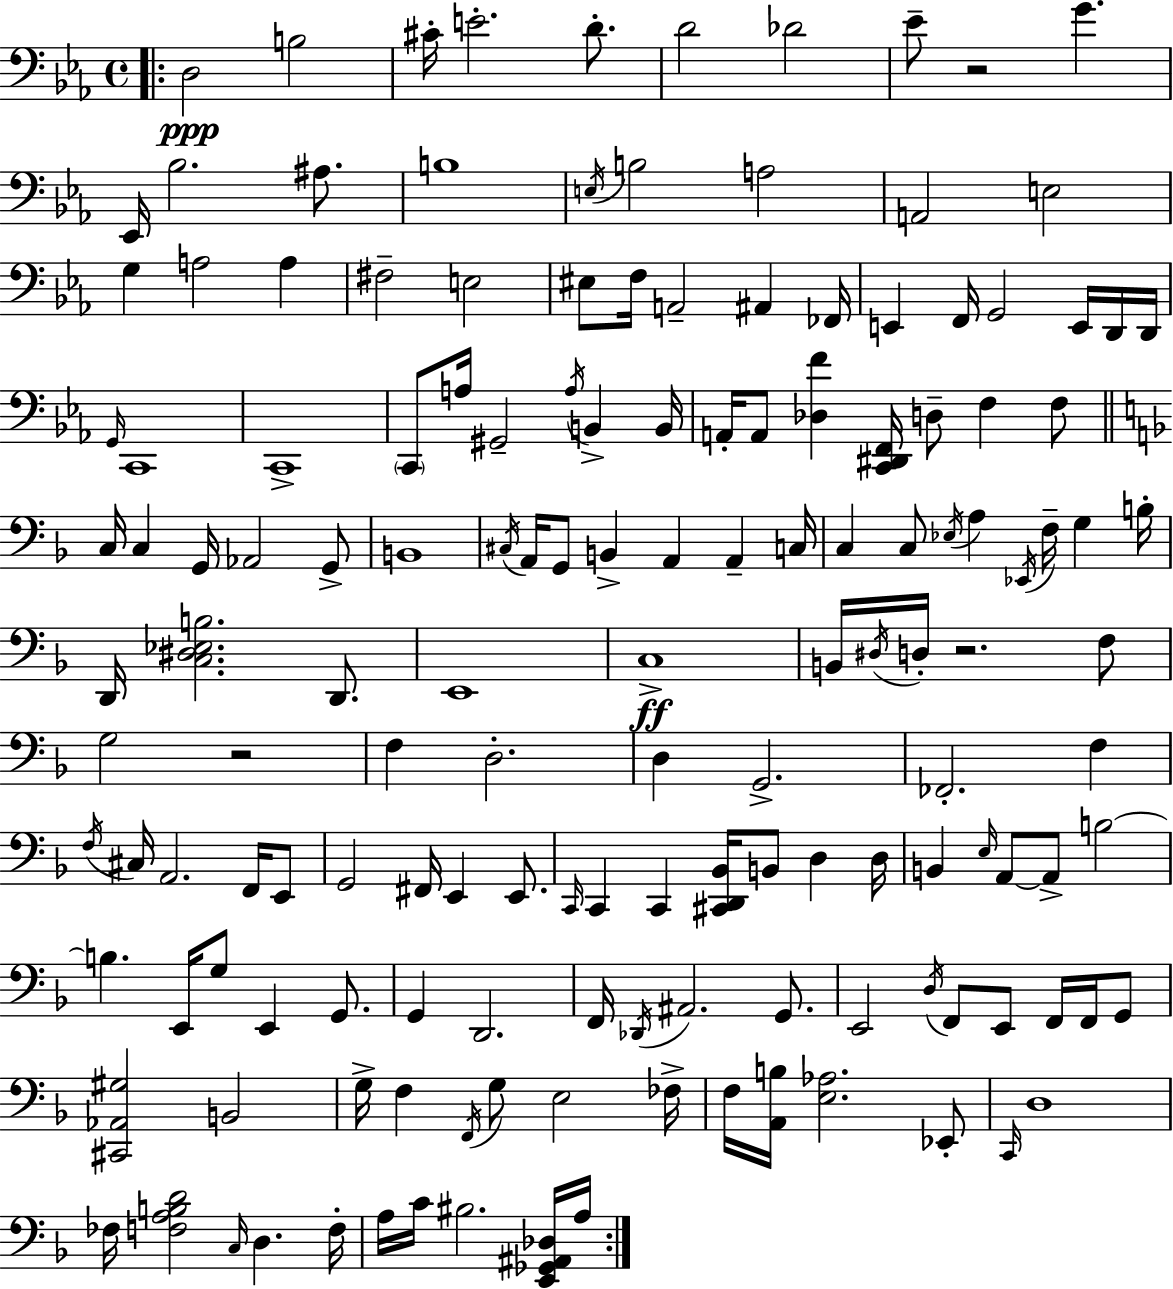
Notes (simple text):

D3/h B3/h C#4/s E4/h. D4/e. D4/h Db4/h Eb4/e R/h G4/q. Eb2/s Bb3/h. A#3/e. B3/w {E3/s} B3/h A3/h A2/h E3/h G3/q A3/h A3/q F#3/h E3/h E#3/e F3/s A2/h A#2/q Fb2/s E2/q F2/s G2/h E2/s D2/s D2/s {G2/s} C2/w C2/w C2/e A3/s G#2/h {A3/s} B2/q B2/s A2/s A2/e [Db3,F4]/q [C2,D#2,F2]/s D3/e F3/q F3/e C3/s C3/q G2/s Ab2/h G2/e B2/w {C#3/s} A2/s G2/e B2/q A2/q A2/q C3/s C3/q C3/e {Eb3/s} A3/q {Eb2/s} F3/s G3/q B3/s D2/s [C3,D#3,Eb3,B3]/h. D2/e. E2/w C3/w B2/s {D#3/s} D3/s R/h. F3/e G3/h R/h F3/q D3/h. D3/q G2/h. Fb2/h. F3/q {F3/s} C#3/s A2/h. F2/s E2/e G2/h F#2/s E2/q E2/e. {C2/s} C2/q C2/q [C#2,D2,Bb2]/s B2/e D3/q D3/s B2/q {E3/s} A2/e A2/e B3/h B3/q. E2/s G3/e E2/q G2/e. G2/q D2/h. F2/s {Db2/s} A#2/h. G2/e. E2/h {D3/s} F2/e E2/e F2/s F2/s G2/e [C#2,Ab2,G#3]/h B2/h G3/s F3/q {F2/s} G3/e E3/h Fb3/s F3/s [A2,B3]/s [E3,Ab3]/h. Eb2/e {C2/s} D3/w Fb3/s [F3,A3,B3,D4]/h {C3/s} D3/q. F3/s A3/s C4/s B#3/h. [E2,Gb2,A#2,Db3]/s A3/s